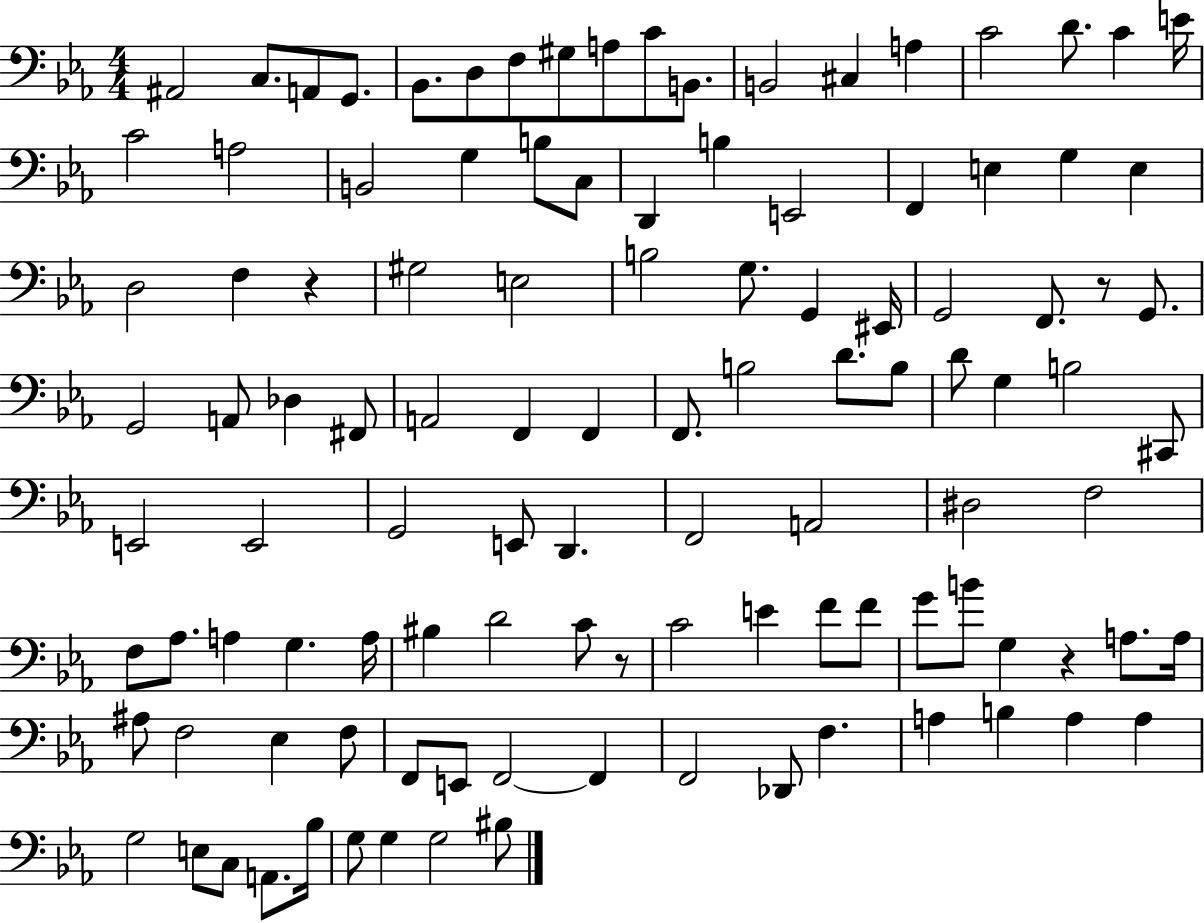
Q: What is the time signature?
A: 4/4